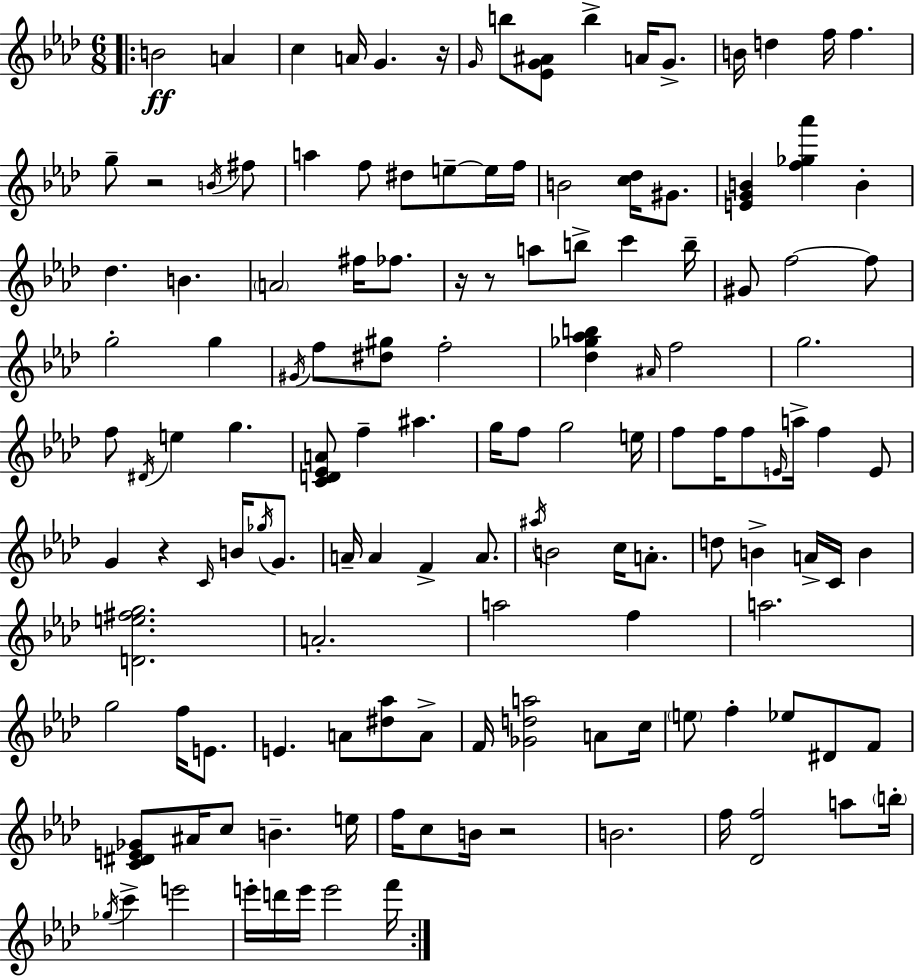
X:1
T:
M:6/8
L:1/8
K:Ab
|: !ff!=B4 =A2 | c2 =A/2 G3 z/2 | {G/2} =b [EG^A] !accent!=b2 =A/2 !accent!G3/2 | =B/2 =d2 f/2 f3 |
!tenuto!g z4 {/=B/2} ^f | =a2 f ^d !tenuto!=e- =e/2 f/2 | =B4 [cd]/2 ^G3/2 | [=EG=B]2 [f_ga']2 .=B2 |
d3 =B3 | =A4 ^f/2 _f3/2 | z/2 z =a !accent!=b c'2 !tenuto!=b/2 | ^G f4- f |
.g4 g2 | {/^G/2} f [^d^g] .f4 | [d_ga=b]2 {^A/2} f4 | g6 |
f {/^D/2} =e2 g3 | [C=DE=A] !tenuto!f2 ^a3 | g/2 f g4 =e/2 | f f/2 f {=E/2} !accent!=a/2 f2 =E |
G2 z2 {C/2} =B/2 {/_g/2} =G3/2 | !tenuto!=A/2 =A2 !accent!F2 =A3/2 | {/^a/2} =B4 c/2 .=A3/2 | =d !accent!=B2 !accent!=A/2 C/2 =B2 |
[=D=e^fg]6 | .=A6 | =a4 f2 | =a6 |
g4 f/2 =E3/2 | =E3 =A [^d_a] !accent!=A | F/2 [_G=d=a]4 =A c/2 | =e .f2 _e ^D F |
[C^D=E_G] ^A/2 c !tenuto!=B3 =e/2 | f/2 c =B/2 z4 | =B6 | f/2 [Df]4 =a .=b/2 |
{/_g/2} !accent!c'2 =e'4 | .=e'/2 =d'/2 =e'/2 =e'4 f'/2 :|